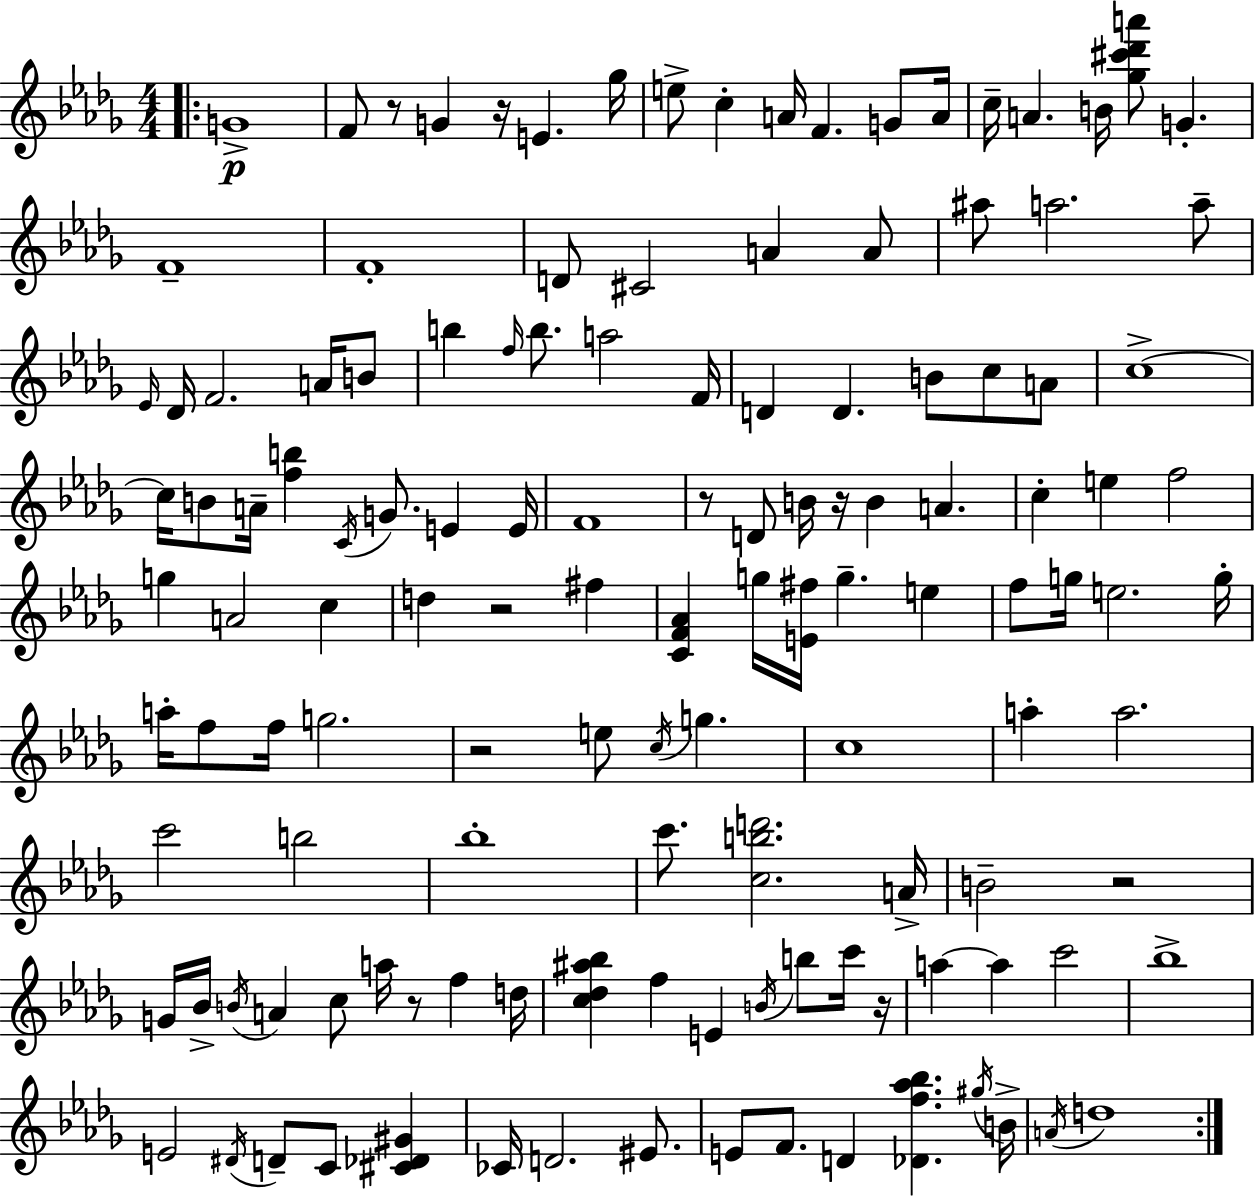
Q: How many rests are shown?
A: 9